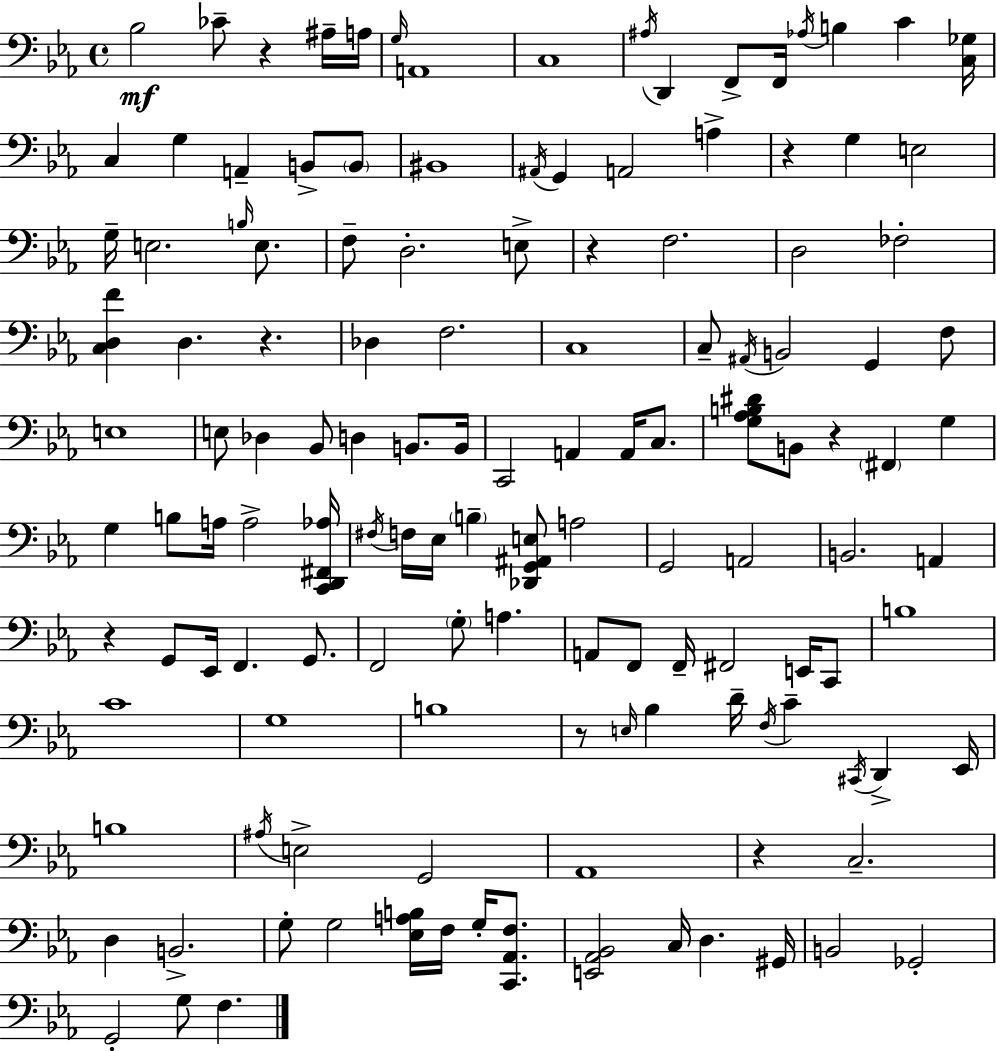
Bb3/h Cb4/e R/q A#3/s A3/s {G3/s} A2/w C3/w {A#3/s} D2/q F2/e F2/s {Ab3/s} B3/q C4/q [C3,Gb3]/s C3/q G3/q A2/q B2/e B2/e B#2/w {A#2/s} G2/q A2/h A3/q R/q G3/q E3/h G3/s E3/h. {B3/s} E3/e. F3/e D3/h. E3/e R/q F3/h. D3/h Fb3/h [C3,D3,F4]/q D3/q. R/q. Db3/q F3/h. C3/w C3/e {A#2/s} B2/h G2/q F3/e E3/w E3/e Db3/q Bb2/e D3/q B2/e. B2/s C2/h A2/q A2/s C3/e. [G3,Ab3,B3,D#4]/e B2/e R/q F#2/q G3/q G3/q B3/e A3/s A3/h [C2,D2,F#2,Ab3]/s {F#3/s} F3/s Eb3/s B3/q [Db2,G2,A#2,E3]/e A3/h G2/h A2/h B2/h. A2/q R/q G2/e Eb2/s F2/q. G2/e. F2/h G3/e A3/q. A2/e F2/e F2/s F#2/h E2/s C2/e B3/w C4/w G3/w B3/w R/e {E3/s} Bb3/q D4/s {F3/s} C4/q {C#2/s} D2/q Eb2/s B3/w {A#3/s} E3/h G2/h Ab2/w R/q C3/h. D3/q B2/h. G3/e G3/h [Eb3,A3,B3]/s F3/s G3/s [C2,Ab2,F3]/e. [E2,Ab2,Bb2]/h C3/s D3/q. G#2/s B2/h Gb2/h G2/h G3/e F3/q.